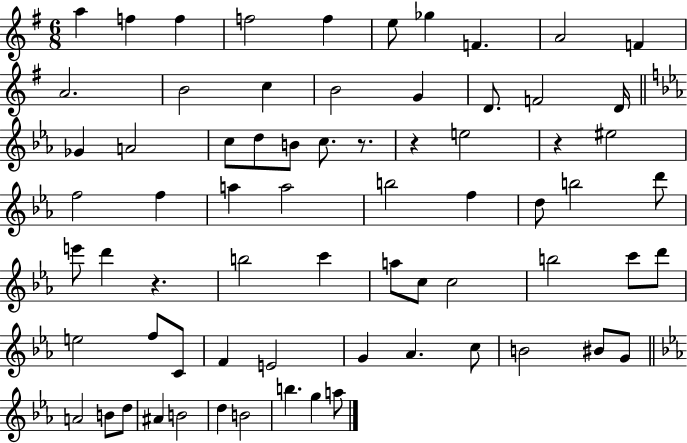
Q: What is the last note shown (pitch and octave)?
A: A5